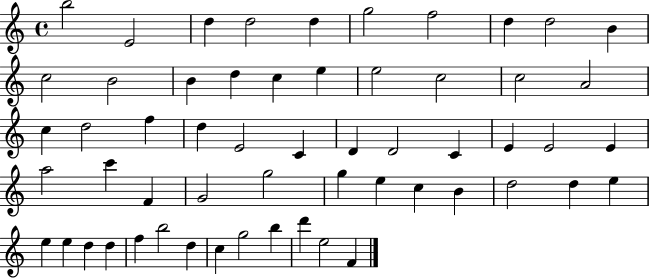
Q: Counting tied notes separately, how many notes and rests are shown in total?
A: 57